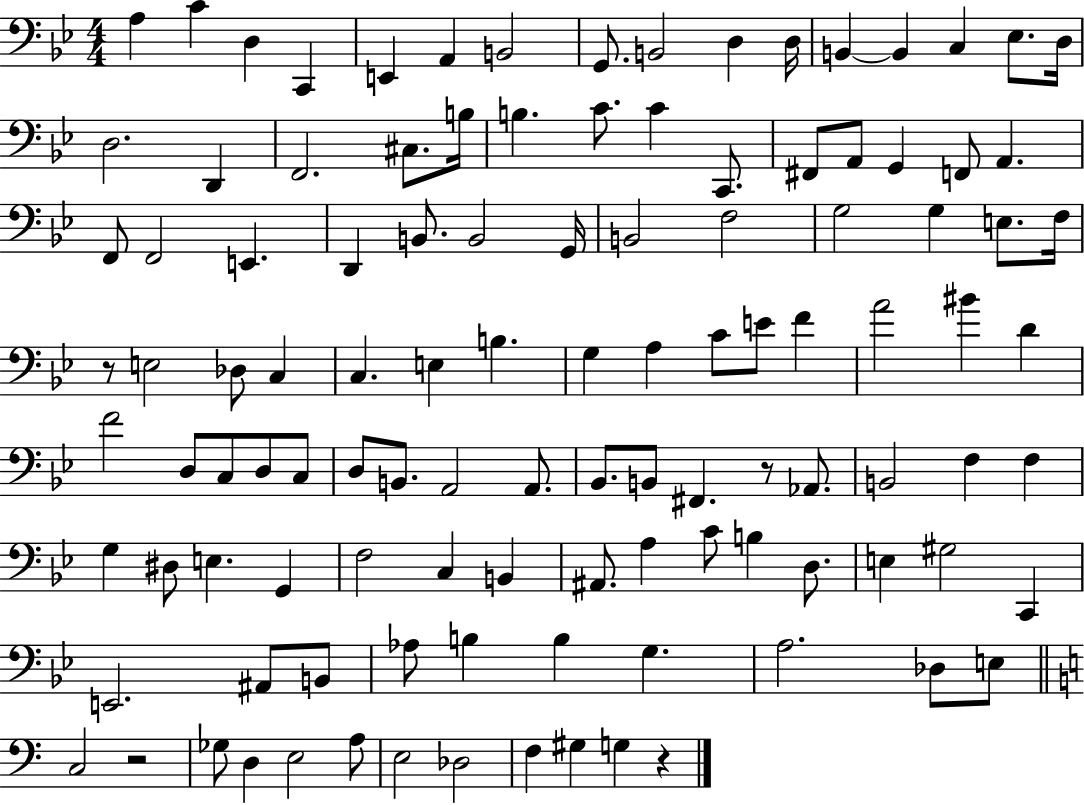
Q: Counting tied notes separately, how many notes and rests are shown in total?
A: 112